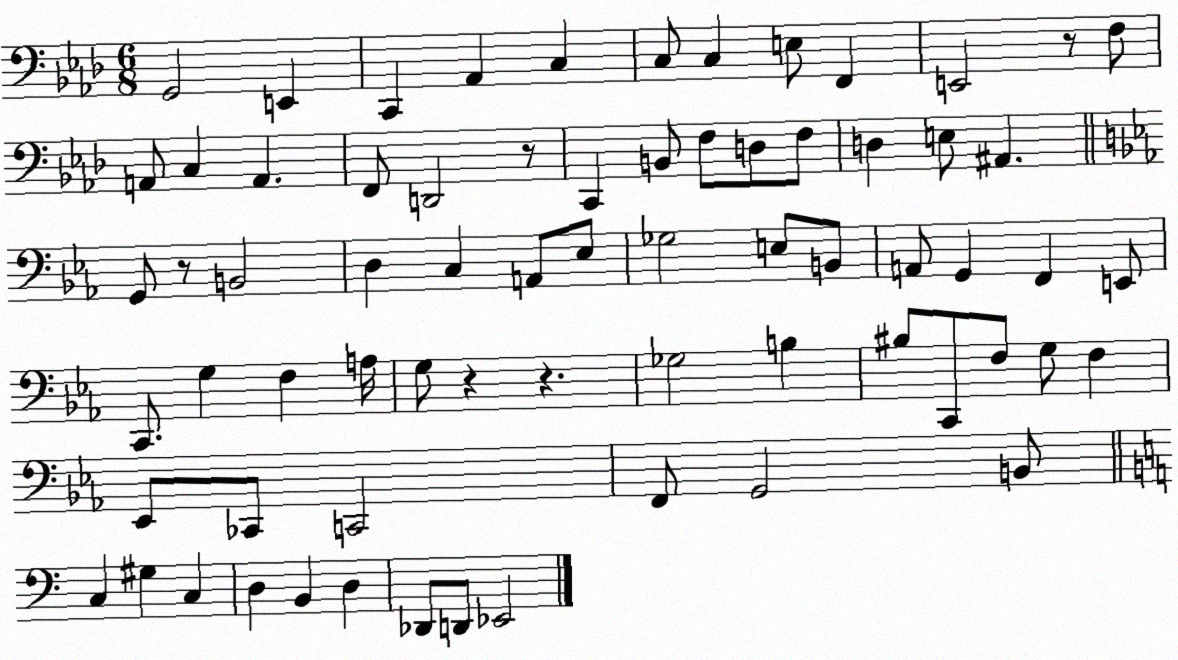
X:1
T:
M:6/8
L:1/8
K:Ab clef=bass
G,,4 =E,,2 | C,,2 A,,2 C,2 | C, C,2 =E, F,,2 | =E,,4 z F, |
=A,, C,2 =A,,3 | F,, =D,,4 z | C,,2 =B,, F, =D, F, | =D,2 =E, ^A,,3 ||
K:Cm clef=bass
G,, z =B,,4 | D,2 C,2 =A,, E, | _G,4 =E, =B,, | =A,, G,,2 F,,2 =E,, |
C,,3/2 G,2 F,2 =A,/2 | G, z2 z3 | _G,4 =B,2 | ^B, C,, F, G, F,2 |
E,, _C,, =C,,4 | F,, G,,4 =B,, ||
K:C clef=bass
C,2 ^G,2 C,2 | D,2 B,,2 D,2 | _D,, =D,, _E,,4 |]